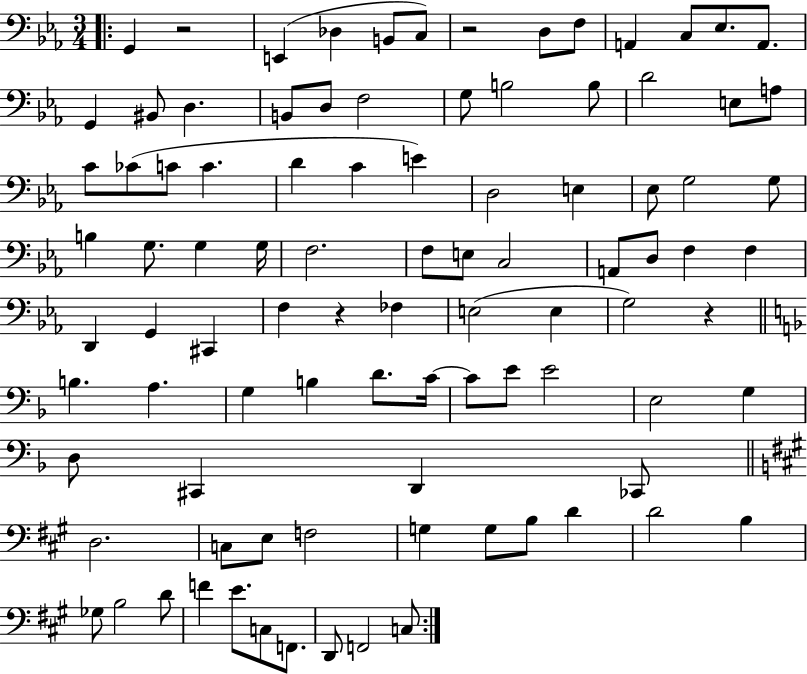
X:1
T:
M:3/4
L:1/8
K:Eb clef=bass
|: G,,2 z4 | (=E,,2 _D,2 =B,, C,) | z4 D, F, | =A,,2 C, E,3/2 =A,,3/2 |
G,,2 ^B,, D,3 | =B,, D, F,4 | G, =B,4 =B, | D4 =E, =A, |
C (_C =C =C3 | D2 C2 =E2) | D,4 =E,2 | E, G,4 G, |
=B,2 G,3/2 G,2 G,/2 | F,6 | F, =E, C,4 | =A,, D, F,2 F,2 |
D,,2 G,,2 ^C,,2 | F,2 z2 _F,2 | (=E,4 =E,2 | G,4) z2 ||
K:F clef=bass
=B,3 A,3 | G,2 =B,2 D3/2 C/2- | C E E4 | E,4 G,2 |
D, ^C,,2 D,,2 _C,, ||
K:A clef=bass
D,6 | =C, E, =F,4 | =G,2 =G, B, D2 | D4 B,2 |
_G, B,4 D | =F2 E3/2 =C, =F,,3/2 | D,, =F,,4 =C, :|